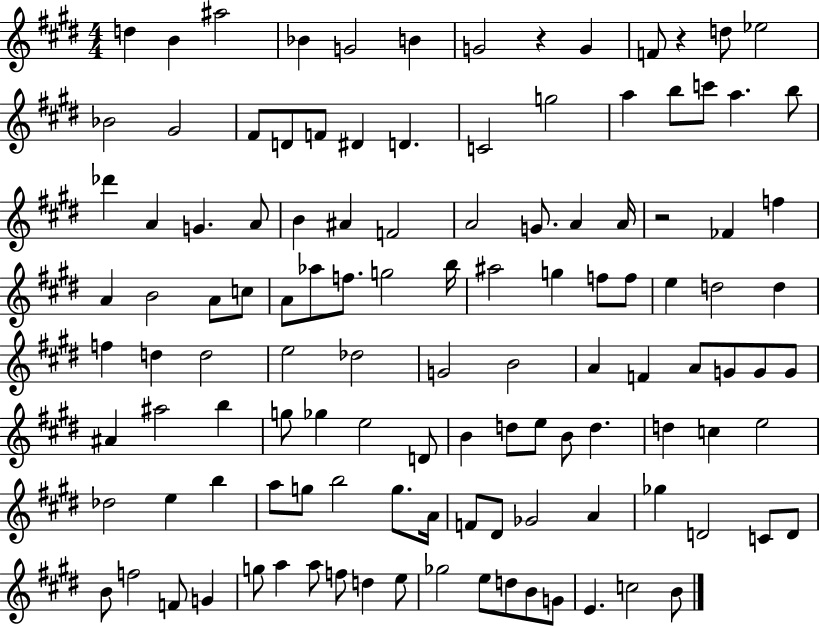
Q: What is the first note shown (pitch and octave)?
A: D5